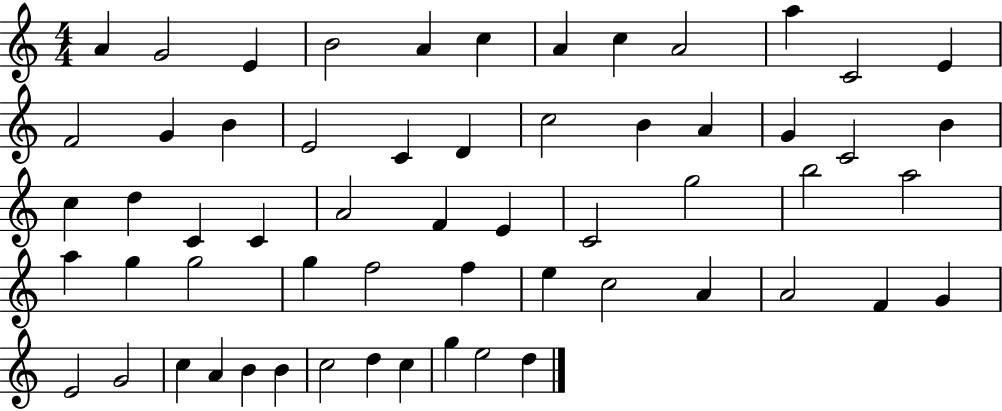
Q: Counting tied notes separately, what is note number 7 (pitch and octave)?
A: A4